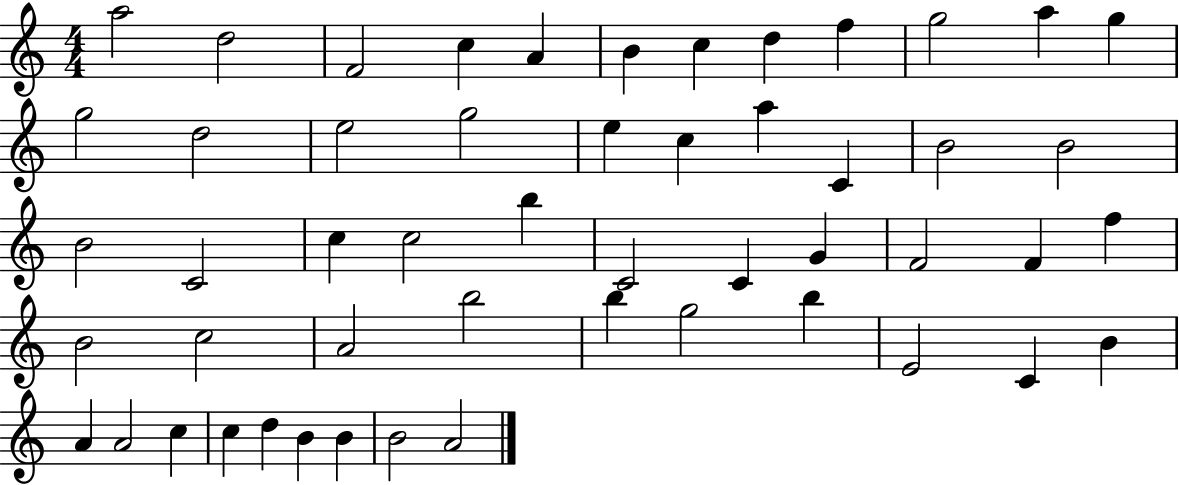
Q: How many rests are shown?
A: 0